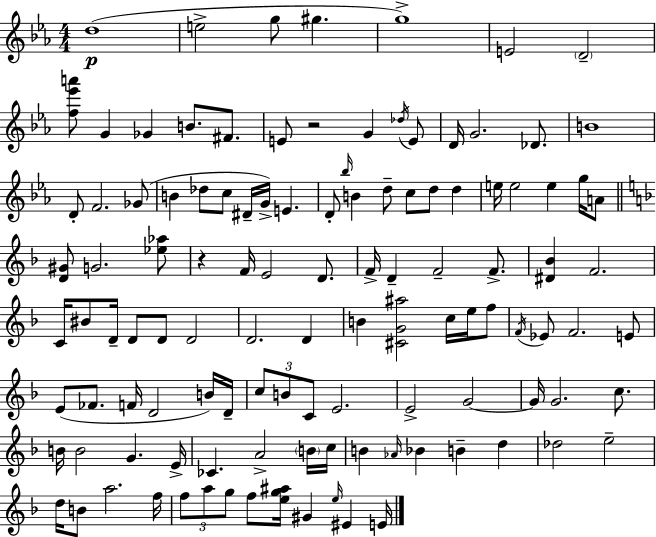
D5/w E5/h G5/e G#5/q. G5/w E4/h D4/h [F5,Eb6,A6]/e G4/q Gb4/q B4/e. F#4/e. E4/e R/h G4/q {Db5/s} E4/e D4/s G4/h. Db4/e. B4/w D4/e F4/h. Gb4/e B4/q Db5/e C5/e D#4/s G4/s E4/q. D4/e {Bb5/s} B4/q D5/e C5/e D5/e D5/q E5/s E5/h E5/q G5/s A4/e [D4,G#4]/e G4/h. [Eb5,Ab5]/e R/q F4/s E4/h D4/e. F4/s D4/q F4/h F4/e. [D#4,Bb4]/q F4/h. C4/s B#4/e D4/s D4/e D4/e D4/h D4/h. D4/q B4/q [C#4,G4,A#5]/h C5/s E5/s F5/e {F4/s} Eb4/e F4/h. E4/e E4/e Fb4/e. F4/s D4/h B4/s D4/s 3(C5/e B4/e C4/e) E4/h. E4/h G4/h G4/s G4/h. C5/e. B4/s B4/h G4/q. E4/s Cb4/q. A4/h B4/s C5/s B4/q {Ab4/s} Bb4/q B4/q D5/q Db5/h E5/h D5/s B4/e A5/h. F5/s 3(F5/e A5/e G5/e) F5/e [E5,G5,A#5]/s G#4/q {E5/s} E#4/q E4/s